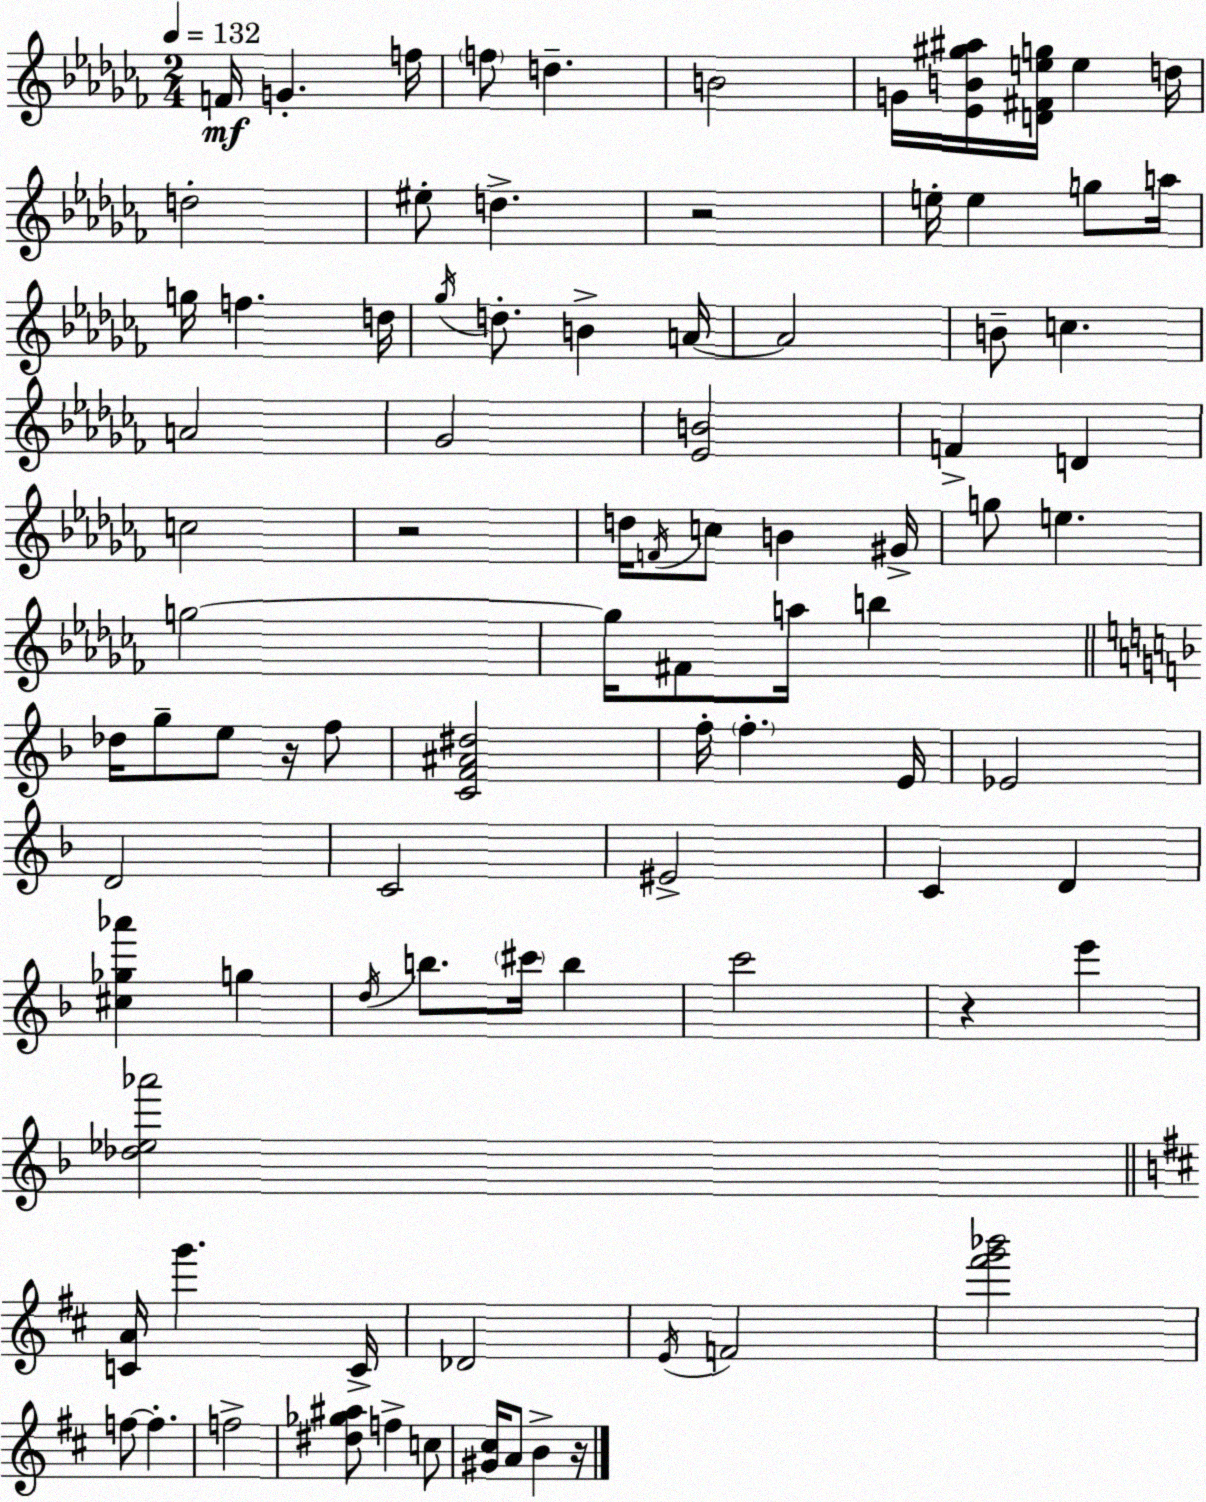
X:1
T:
M:2/4
L:1/8
Q:1/4=132
K:Abm
!mf!=F/2 .=G3 =f/2 | =f !tenuto!=d3 | =B4 | =G/2 [E=B^g^a]/2 [=D^F=e=g]/2 =e2 =d/2 |
.=d4 | .^e !accent!=d3 | z4 | .=e/2 =e2 =g =a/2 |
=g/2 =f3 =d/2 | {/g/2} .=d3/2 !accent!=B2 =A/2- | =A4 | !tenuto!=B =c3 |
=A4 | G4 | [E=B]4 | !accent!=F2 =D2 |
=c4 | z4 | =d/2 {/=F/2} =c =B2 !accent!^G/2 | =g =e3 |
=g4- | =g/2 ^F =a/2 =b2 ||
K:Dm
_d/2 !tenuto!g e z/2 f | [CF^A^d]4 | .f/2 .f3 E/2 | _E4 |
D4 | C4 | !accent!^E4 | C2 D2 |
[^c_g_a']2 =g2 | {/d/2} =b3/2 ^c'/2 =b2 | c'4 | z2 e'2 |
[_d_e_a']4 ||
K:D
[=CA]/2 g'3 !accent!=C/2 | _D4 | {/E/2} =F4 | [f'g'_b']4 |
=f- .=f3 | !accent!=f4 | [^d_g^a] !accent!=f2 =c | [^Gc]/2 A !accent!B2 z/2 |]